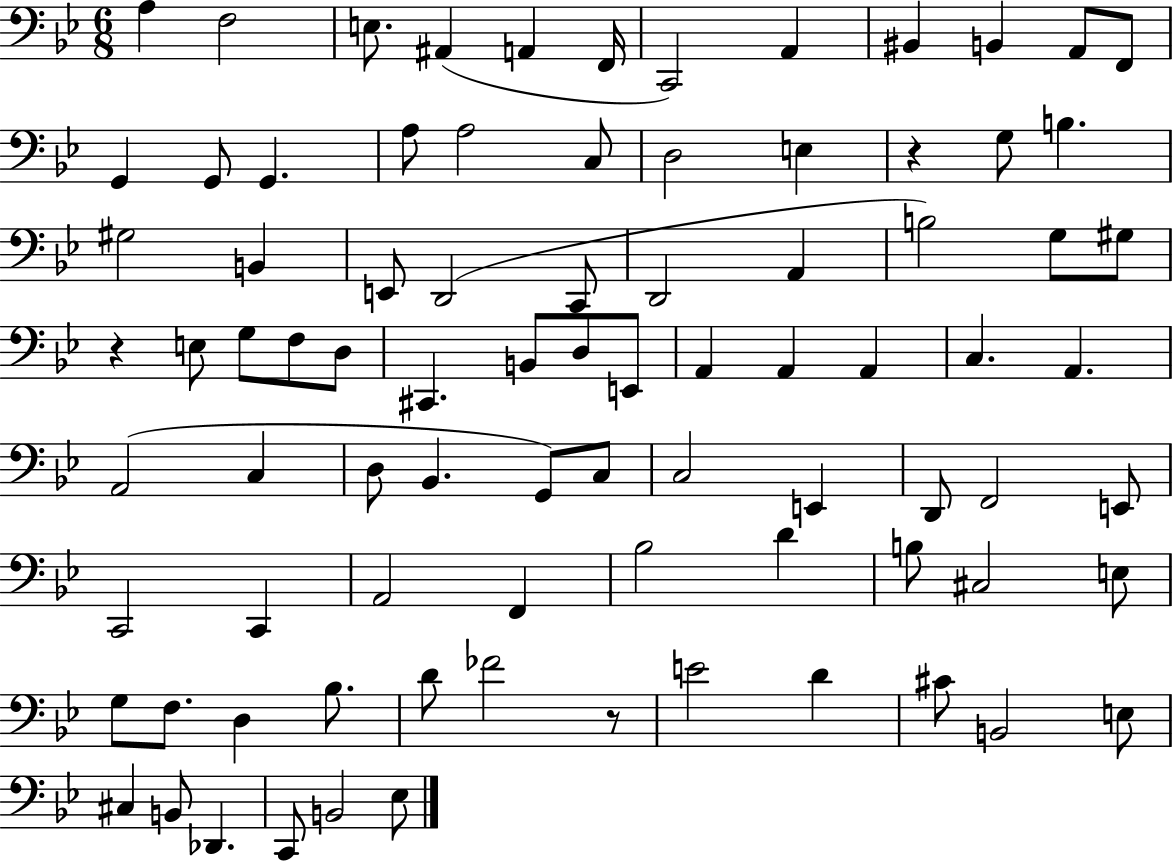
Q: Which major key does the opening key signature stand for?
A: Bb major